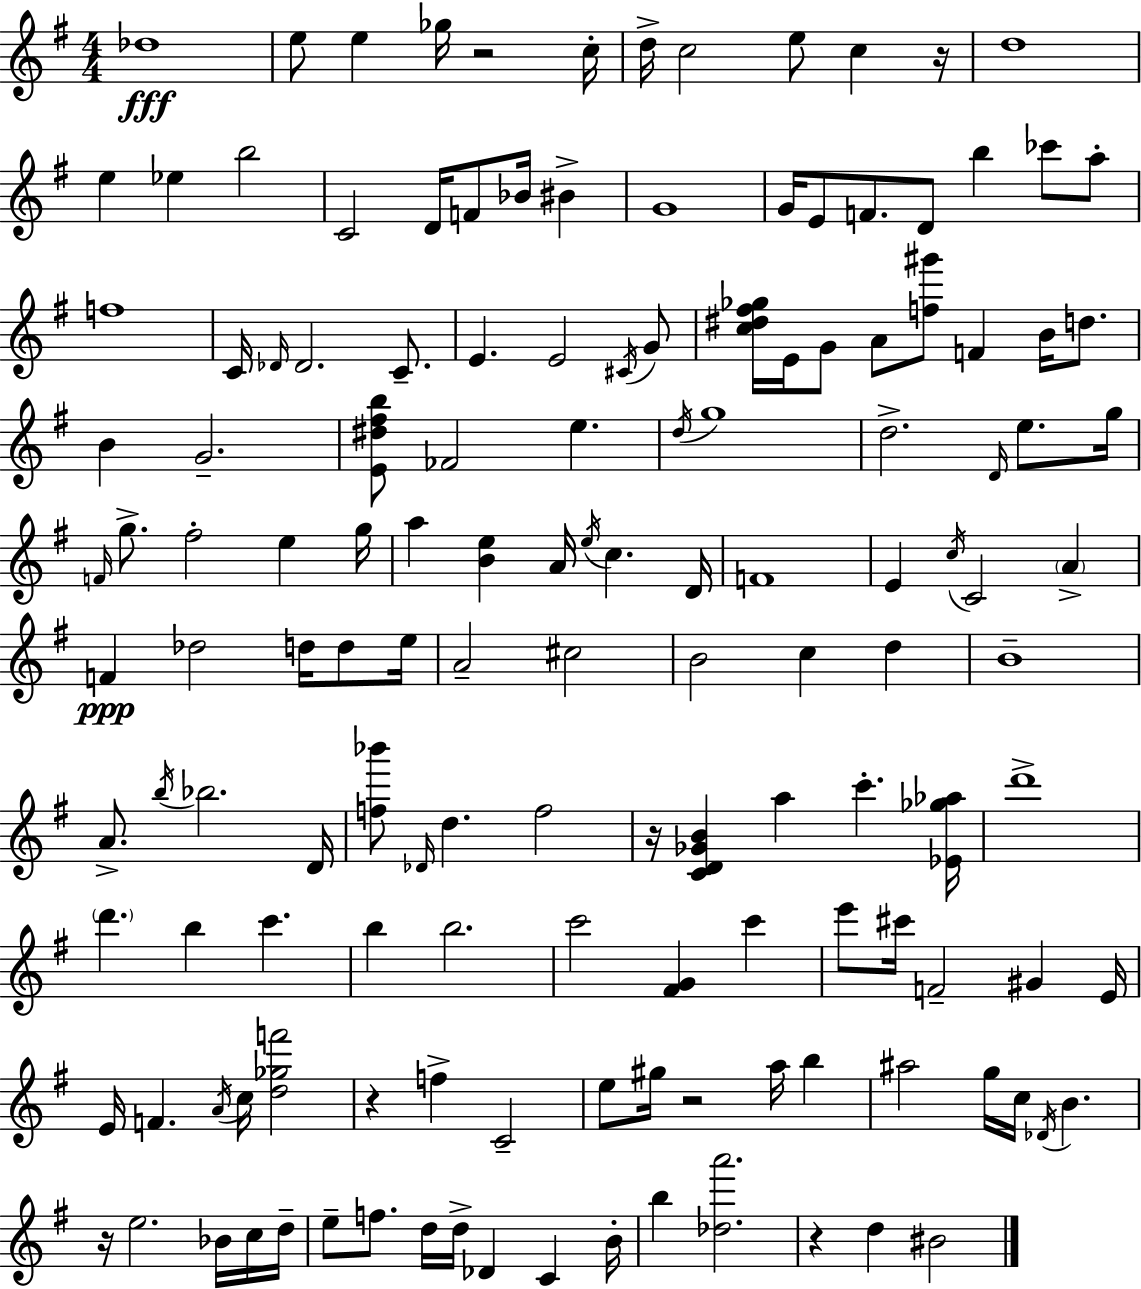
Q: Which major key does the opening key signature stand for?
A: G major